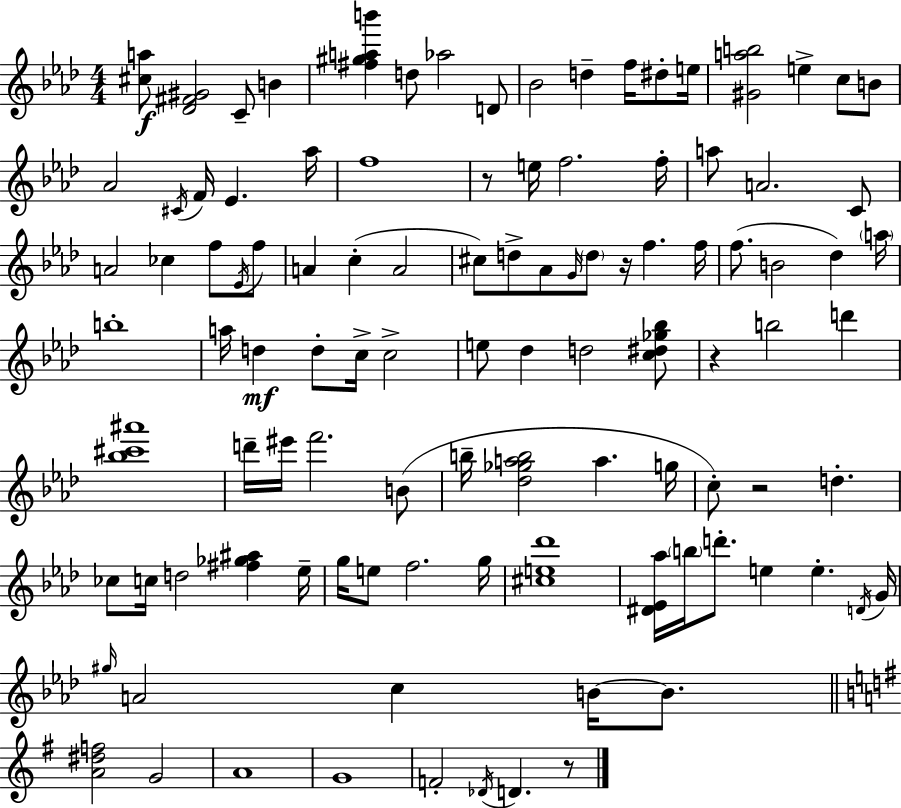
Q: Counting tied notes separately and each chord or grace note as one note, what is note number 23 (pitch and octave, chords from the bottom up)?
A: F5